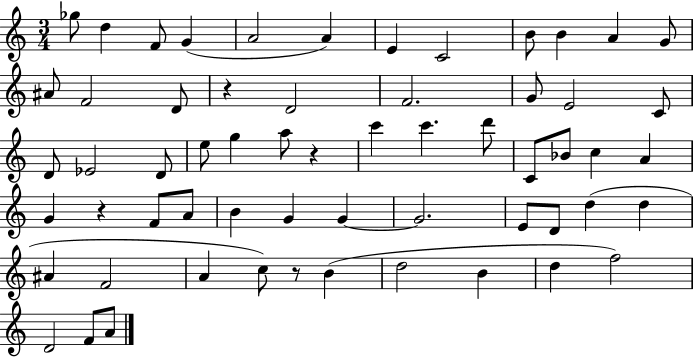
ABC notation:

X:1
T:
M:3/4
L:1/8
K:C
_g d2 F (=G2 | A4 A2) | E2 C4 | B B2 A2 G |
^A F4 D | z2 D4 | F6 | G E4 C |
D _E4 D | e g2 a z2 | c'2 c'3 d' | C _B c2 A2 |
G2 z2 F A | B2 G2 G2- | G6 | E D (d2 d2 |
^A2 F4 | A2 c) z (B2 | d4 B2 | d2 f4) |
D4 F A |]